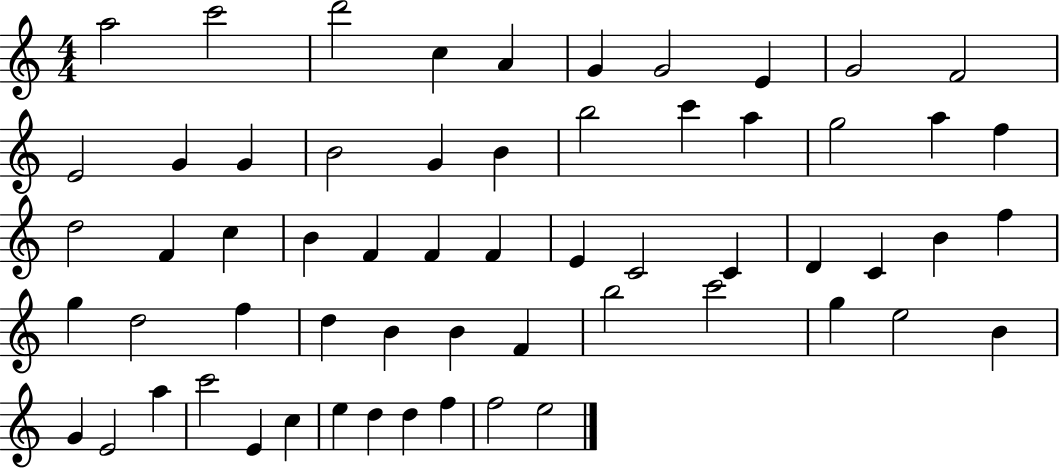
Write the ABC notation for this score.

X:1
T:
M:4/4
L:1/8
K:C
a4 c'4 | d'4 c2 A2 | G2 G4 E2 | G4 F4 |
E4 G2 G2 | B4 G2 B2 | b4 c'2 a2 | g4 a2 f2 |
d4 F2 c2 | B2 F2 F2 F2 | E2 C4 C2 | D2 C2 B2 f2 |
g2 d4 f2 | d2 B2 B2 F2 | b4 c'4 | g2 e4 B2 |
G2 E4 a2 | c'4 E2 c2 | e2 d2 d2 f2 | f4 e4 |]